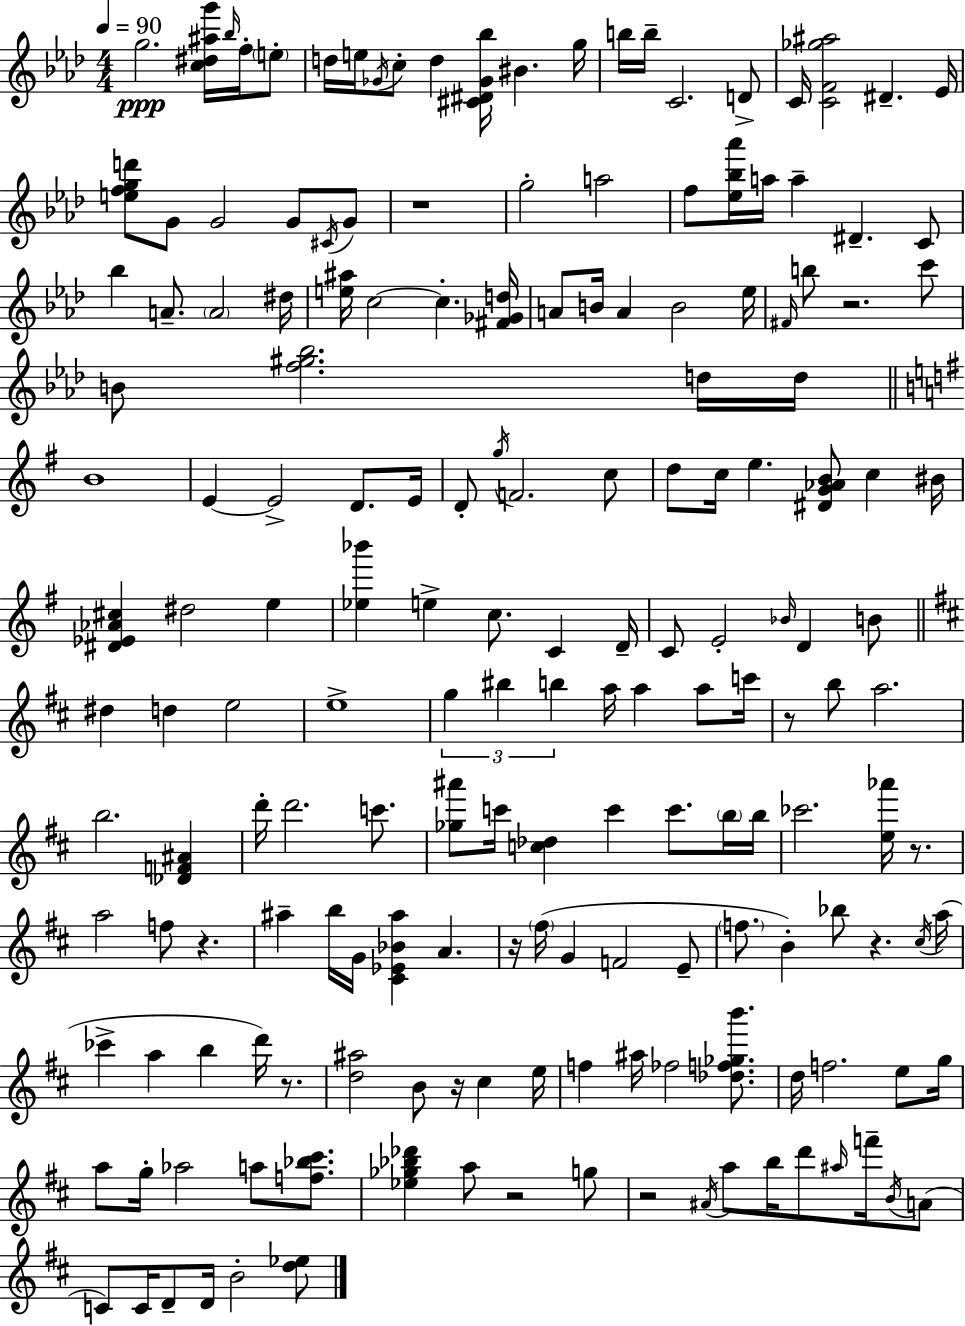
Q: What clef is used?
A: treble